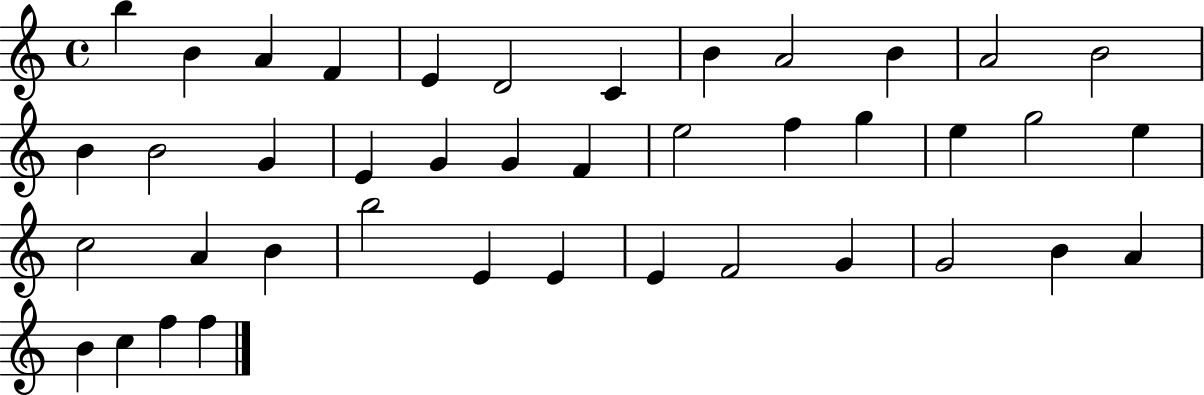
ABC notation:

X:1
T:
M:C
L:1/8
K:C
b2 B2 A2 F2 | E2 D4 C2 | B2 A4 B2 | A4 B4 |
B2 B4 G2 | E2 G2 G2 F2 | e4 f2 g2 | e2 g4 e2 |
c4 A2 B2 | b4 E2 E2 | E2 F4 G2 | G4 B2 A2 |
B2 c2 f2 f2 |]